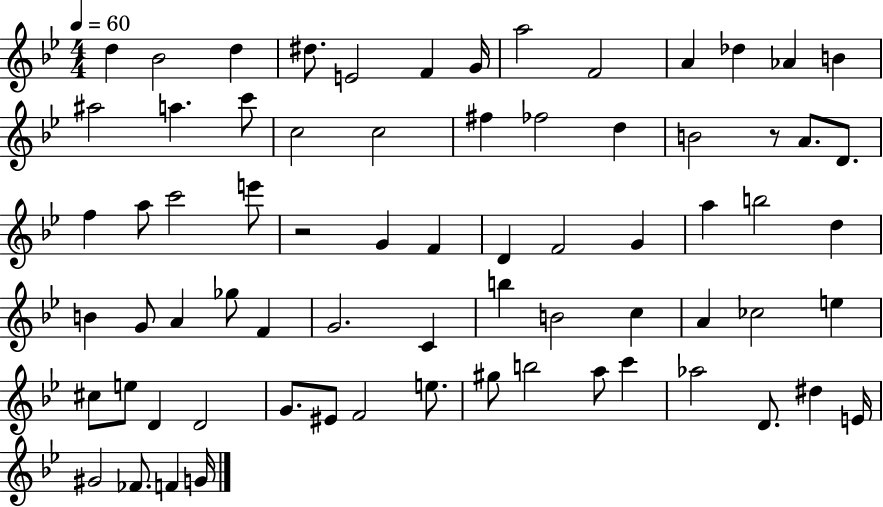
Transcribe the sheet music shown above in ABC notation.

X:1
T:
M:4/4
L:1/8
Q:1/4=60
K:Bb
d2 B4 d2 | ^d3/2 =E4 F2 G/2 | a4 F4 | A2 _d2 _A2 =B2 |
^a4 =a3 c' | c4 c4 | ^f2 _f4 d2 | =B4 z A3/2 D3/2 |
f2 a c'4 =e' | z4 G2 F2 | D2 F4 G2 | a2 =b4 d2 |
=B2 G A2 _g F2 | G6 C2 | =b2 =B4 c2 | A2 _c4 =e2 |
^c =e D2 D4 | G3/2 ^E F4 =e3/2 | ^g =b4 a c'2 | _a4 D3/2 ^d2 =E/2 |
^G4 _F3/2 =F2 =G/2 |]